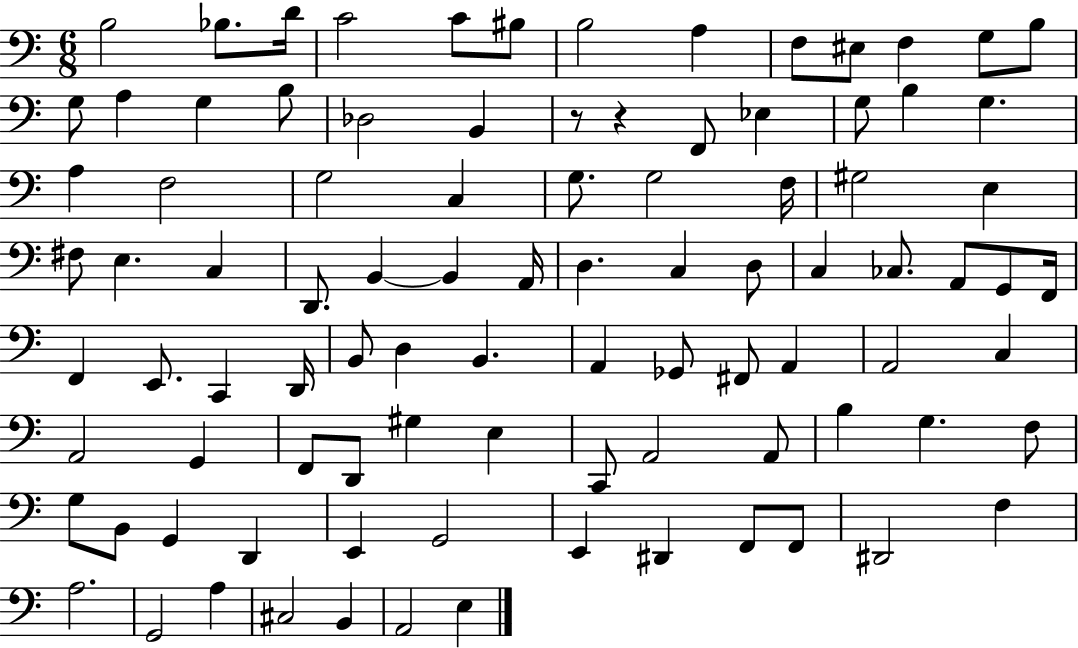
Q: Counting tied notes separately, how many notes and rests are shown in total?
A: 94